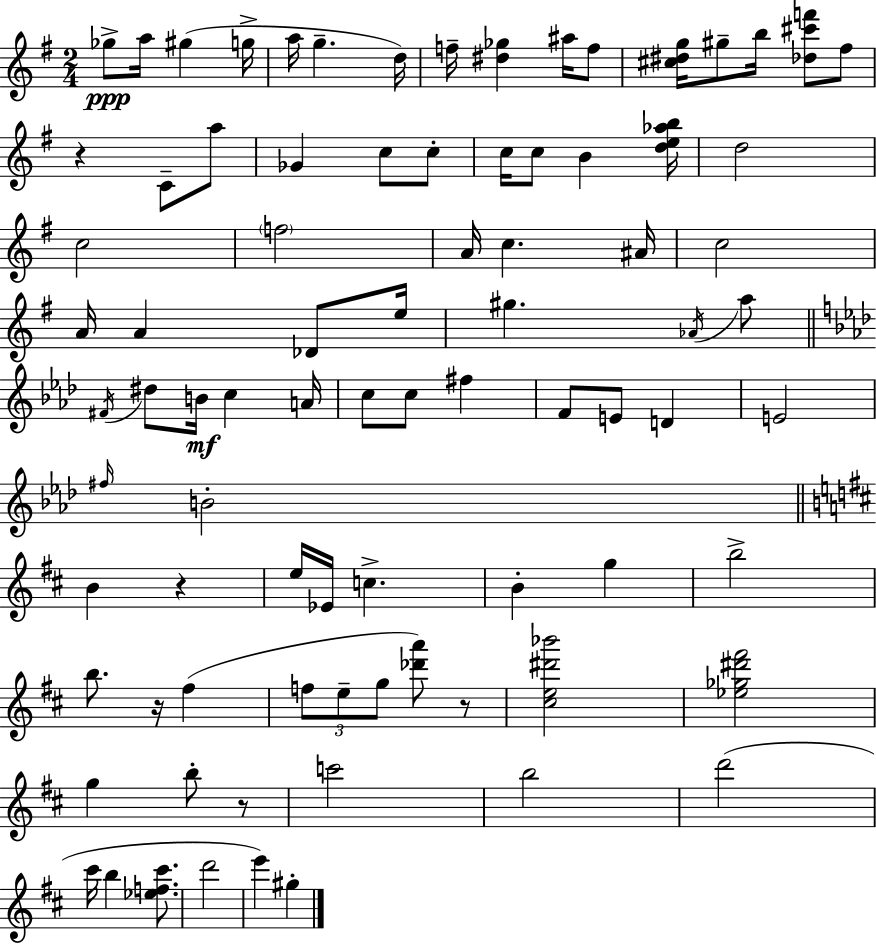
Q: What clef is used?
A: treble